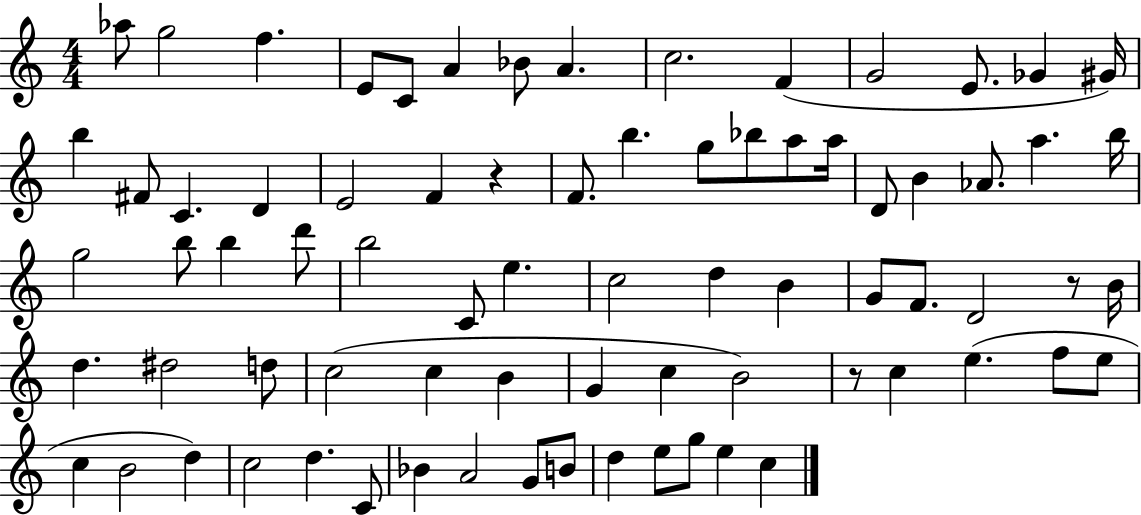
Ab5/e G5/h F5/q. E4/e C4/e A4/q Bb4/e A4/q. C5/h. F4/q G4/h E4/e. Gb4/q G#4/s B5/q F#4/e C4/q. D4/q E4/h F4/q R/q F4/e. B5/q. G5/e Bb5/e A5/e A5/s D4/e B4/q Ab4/e. A5/q. B5/s G5/h B5/e B5/q D6/e B5/h C4/e E5/q. C5/h D5/q B4/q G4/e F4/e. D4/h R/e B4/s D5/q. D#5/h D5/e C5/h C5/q B4/q G4/q C5/q B4/h R/e C5/q E5/q. F5/e E5/e C5/q B4/h D5/q C5/h D5/q. C4/e Bb4/q A4/h G4/e B4/e D5/q E5/e G5/e E5/q C5/q